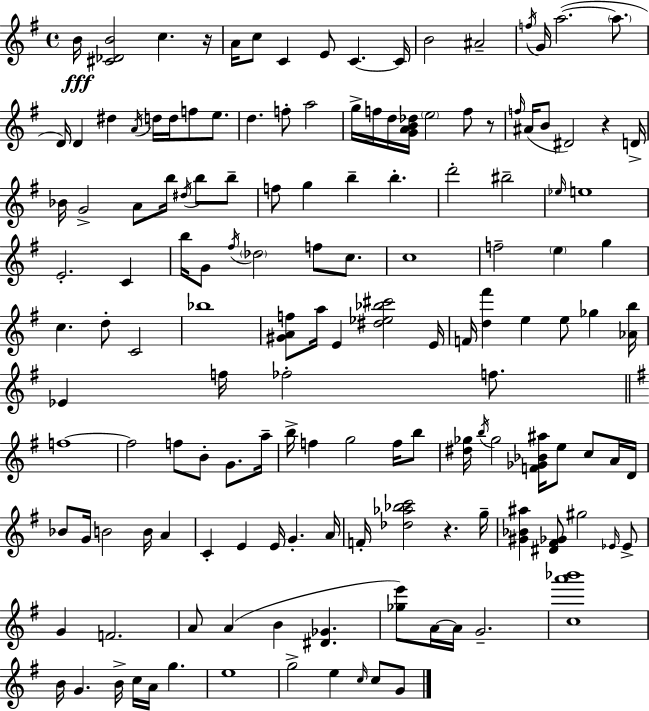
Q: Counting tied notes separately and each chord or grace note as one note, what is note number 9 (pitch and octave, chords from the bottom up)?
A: C4